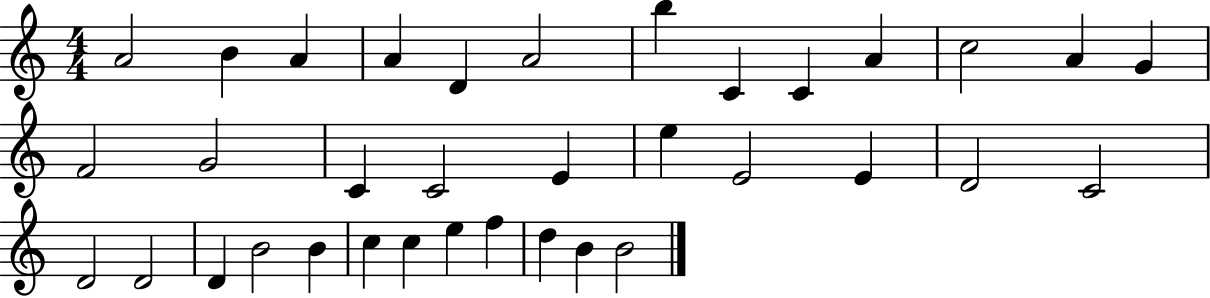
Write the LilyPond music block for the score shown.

{
  \clef treble
  \numericTimeSignature
  \time 4/4
  \key c \major
  a'2 b'4 a'4 | a'4 d'4 a'2 | b''4 c'4 c'4 a'4 | c''2 a'4 g'4 | \break f'2 g'2 | c'4 c'2 e'4 | e''4 e'2 e'4 | d'2 c'2 | \break d'2 d'2 | d'4 b'2 b'4 | c''4 c''4 e''4 f''4 | d''4 b'4 b'2 | \break \bar "|."
}